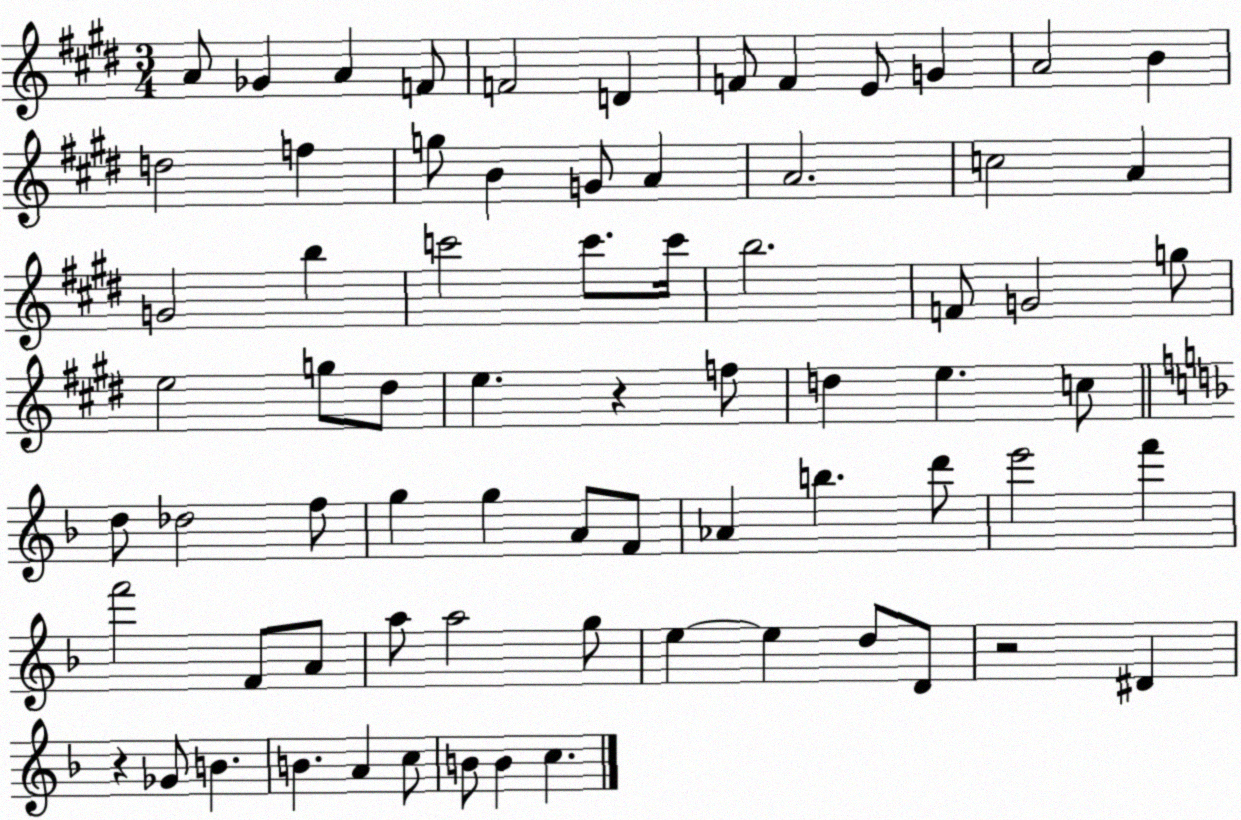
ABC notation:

X:1
T:
M:3/4
L:1/8
K:E
A _G2 A2 =F | =F4 =D2 | =F =F2 E =G2 | A4 B2 |
=d4 =f2 | =g B2 =G A2 | A6 | =c4 A2 |
=G4 b2 | =c'4 =c'3/2 =c'/2 | b6 | =F =G4 =g |
e4 =g d | e3 z2 =f | =d2 e3 =c ||
K:F
d _d4 f | g2 g2 A F | _A2 =b3 d' | e'4 f'2 |
f'4 F A | a a4 g | e2- e2 d D | z4 ^D2 |
z2 _G =B3 | =B3 A2 c | =B =B2 c3 |]